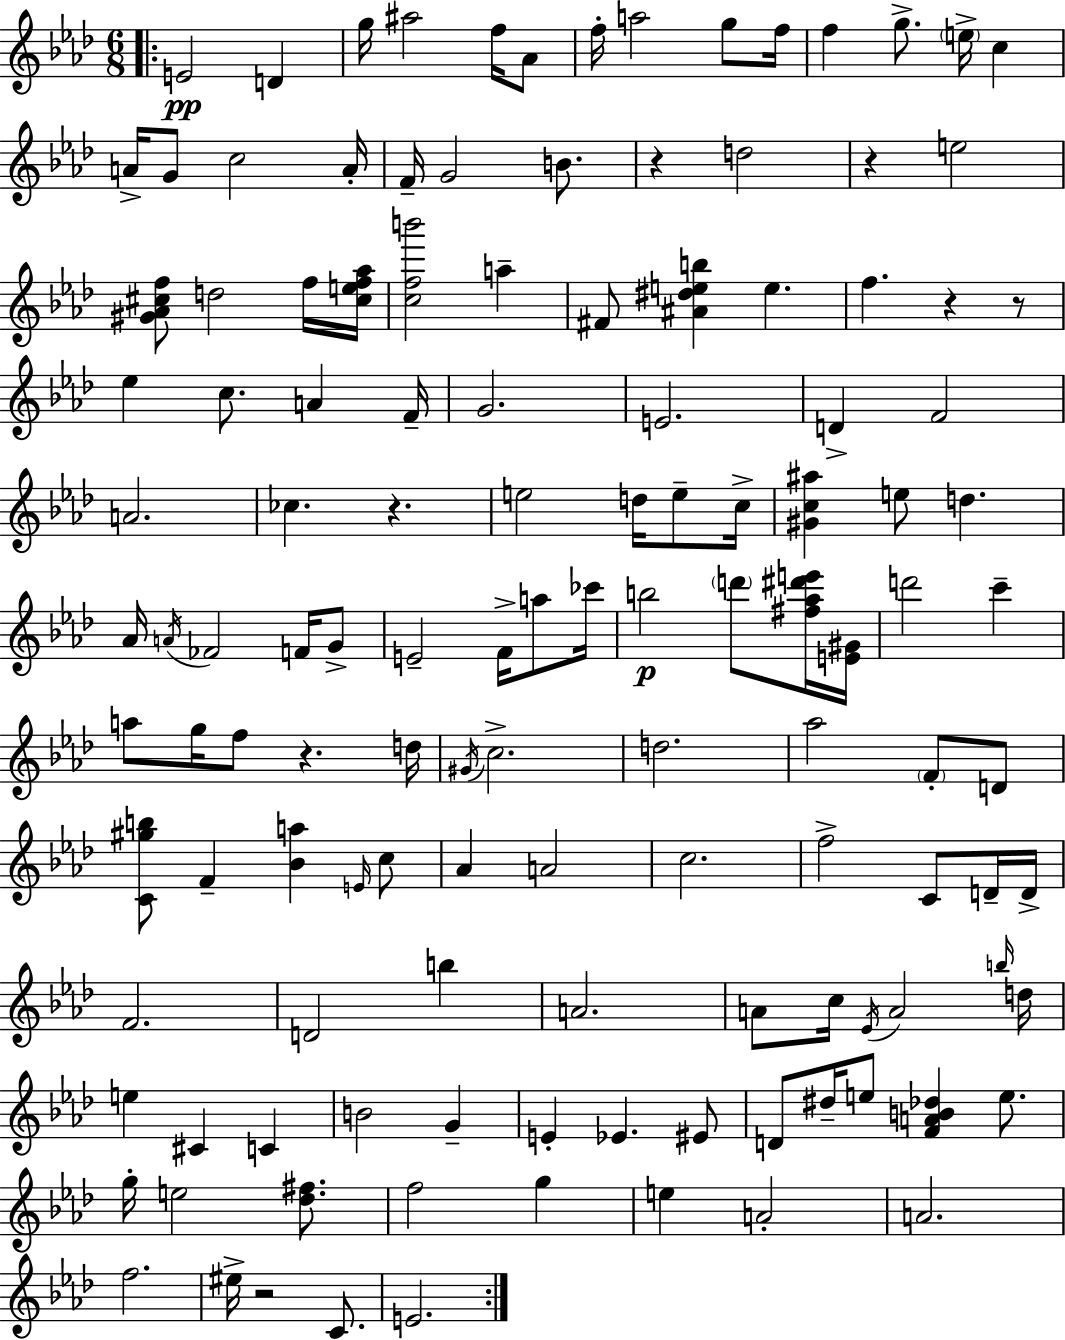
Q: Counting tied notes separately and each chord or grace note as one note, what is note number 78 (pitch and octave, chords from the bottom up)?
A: [Bb4,A5]